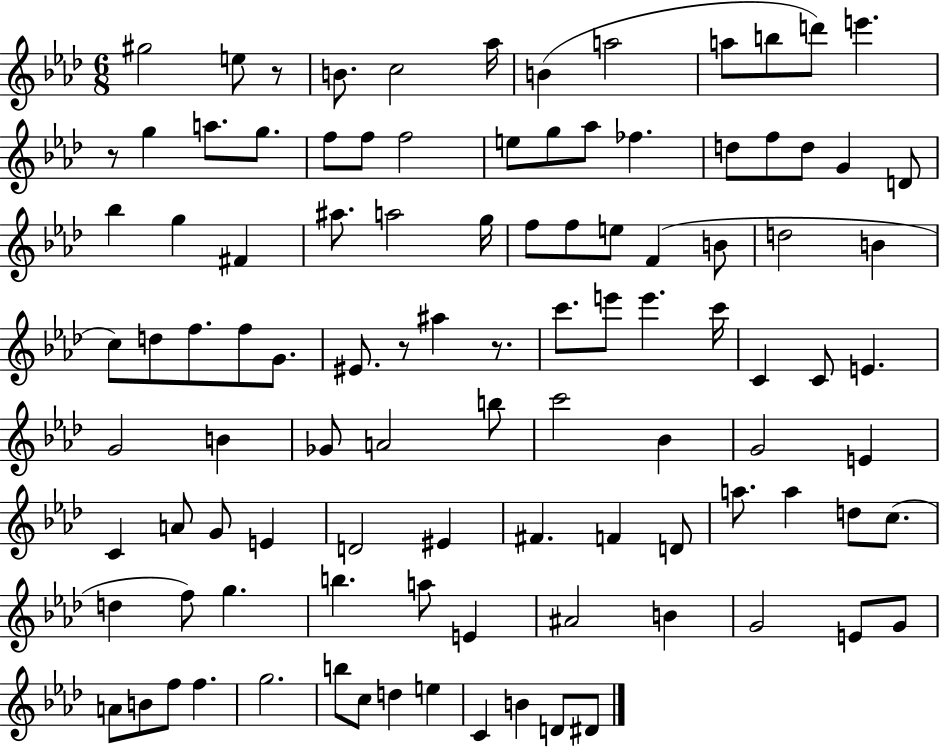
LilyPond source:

{
  \clef treble
  \numericTimeSignature
  \time 6/8
  \key aes \major
  gis''2 e''8 r8 | b'8. c''2 aes''16 | b'4( a''2 | a''8 b''8 d'''8) e'''4. | \break r8 g''4 a''8. g''8. | f''8 f''8 f''2 | e''8 g''8 aes''8 fes''4. | d''8 f''8 d''8 g'4 d'8 | \break bes''4 g''4 fis'4 | ais''8. a''2 g''16 | f''8 f''8 e''8 f'4( b'8 | d''2 b'4 | \break c''8) d''8 f''8. f''8 g'8. | eis'8. r8 ais''4 r8. | c'''8. e'''8 e'''4. c'''16 | c'4 c'8 e'4. | \break g'2 b'4 | ges'8 a'2 b''8 | c'''2 bes'4 | g'2 e'4 | \break c'4 a'8 g'8 e'4 | d'2 eis'4 | fis'4. f'4 d'8 | a''8. a''4 d''8 c''8.( | \break d''4 f''8) g''4. | b''4. a''8 e'4 | ais'2 b'4 | g'2 e'8 g'8 | \break a'8 b'8 f''8 f''4. | g''2. | b''8 c''8 d''4 e''4 | c'4 b'4 d'8 dis'8 | \break \bar "|."
}